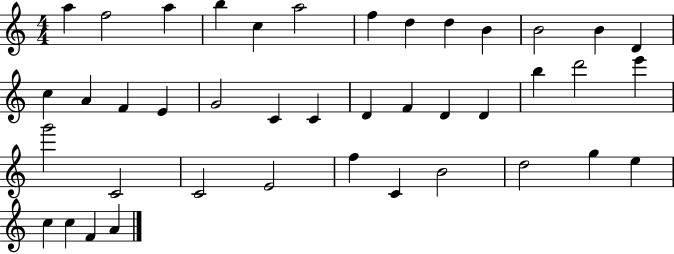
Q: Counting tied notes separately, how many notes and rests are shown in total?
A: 41